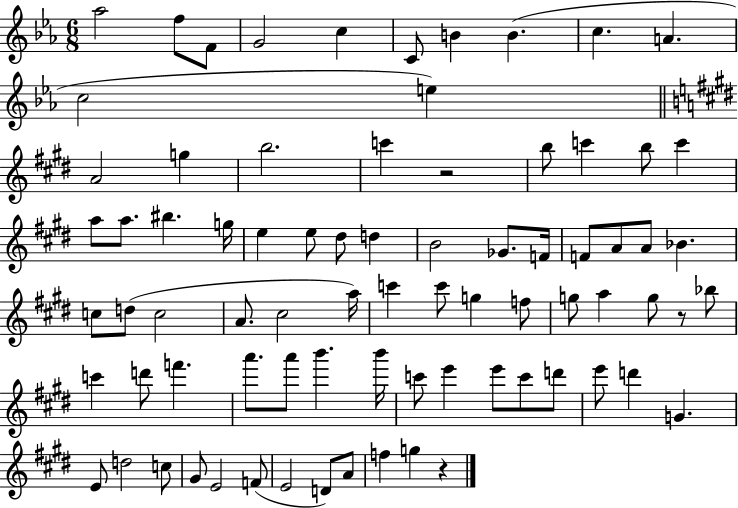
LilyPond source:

{
  \clef treble
  \numericTimeSignature
  \time 6/8
  \key ees \major
  aes''2 f''8 f'8 | g'2 c''4 | c'8 b'4 b'4.( | c''4. a'4. | \break c''2 e''4) | \bar "||" \break \key e \major a'2 g''4 | b''2. | c'''4 r2 | b''8 c'''4 b''8 c'''4 | \break a''8 a''8. bis''4. g''16 | e''4 e''8 dis''8 d''4 | b'2 ges'8. f'16 | f'8 a'8 a'8 bes'4. | \break c''8 d''8( c''2 | a'8. cis''2 a''16) | c'''4 c'''8 g''4 f''8 | g''8 a''4 g''8 r8 bes''8 | \break c'''4 d'''8 f'''4. | a'''8. a'''8 b'''4. b'''16 | c'''8 e'''4 e'''8 c'''8 d'''8 | e'''8 d'''4 g'4. | \break e'8 d''2 c''8 | gis'8 e'2 f'8( | e'2 d'8) a'8 | f''4 g''4 r4 | \break \bar "|."
}